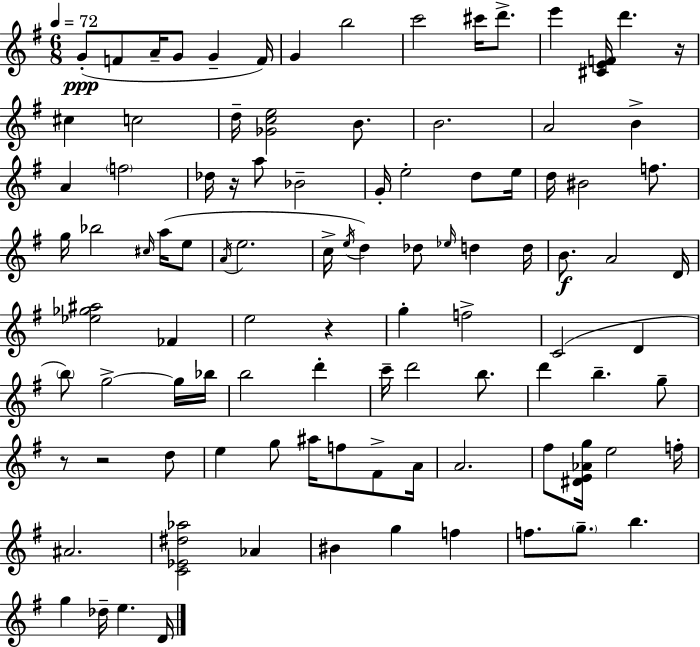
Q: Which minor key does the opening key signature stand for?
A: E minor